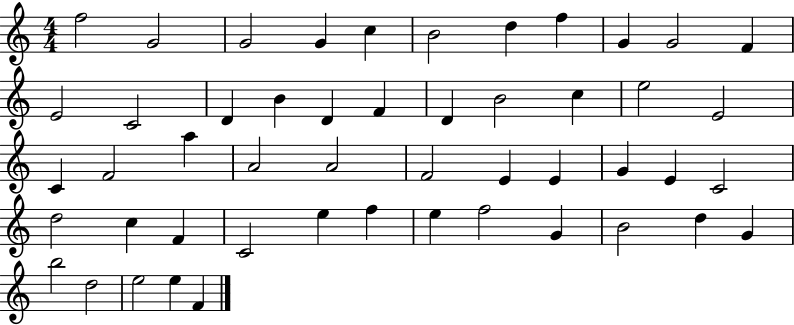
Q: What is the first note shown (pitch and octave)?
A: F5